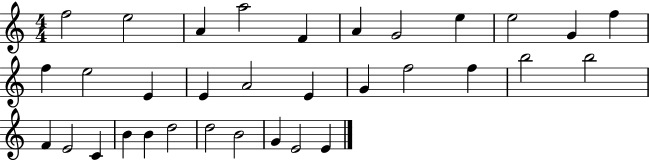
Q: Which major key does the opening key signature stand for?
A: C major